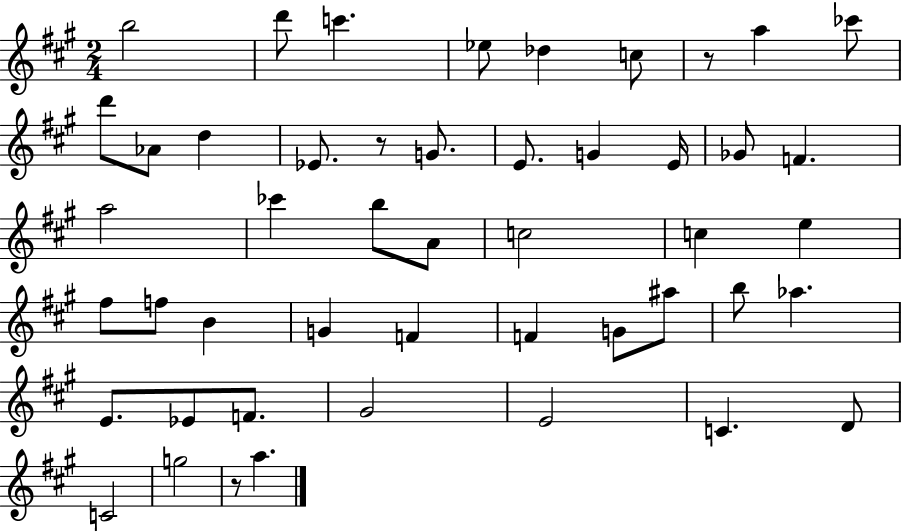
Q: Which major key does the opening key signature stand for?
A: A major